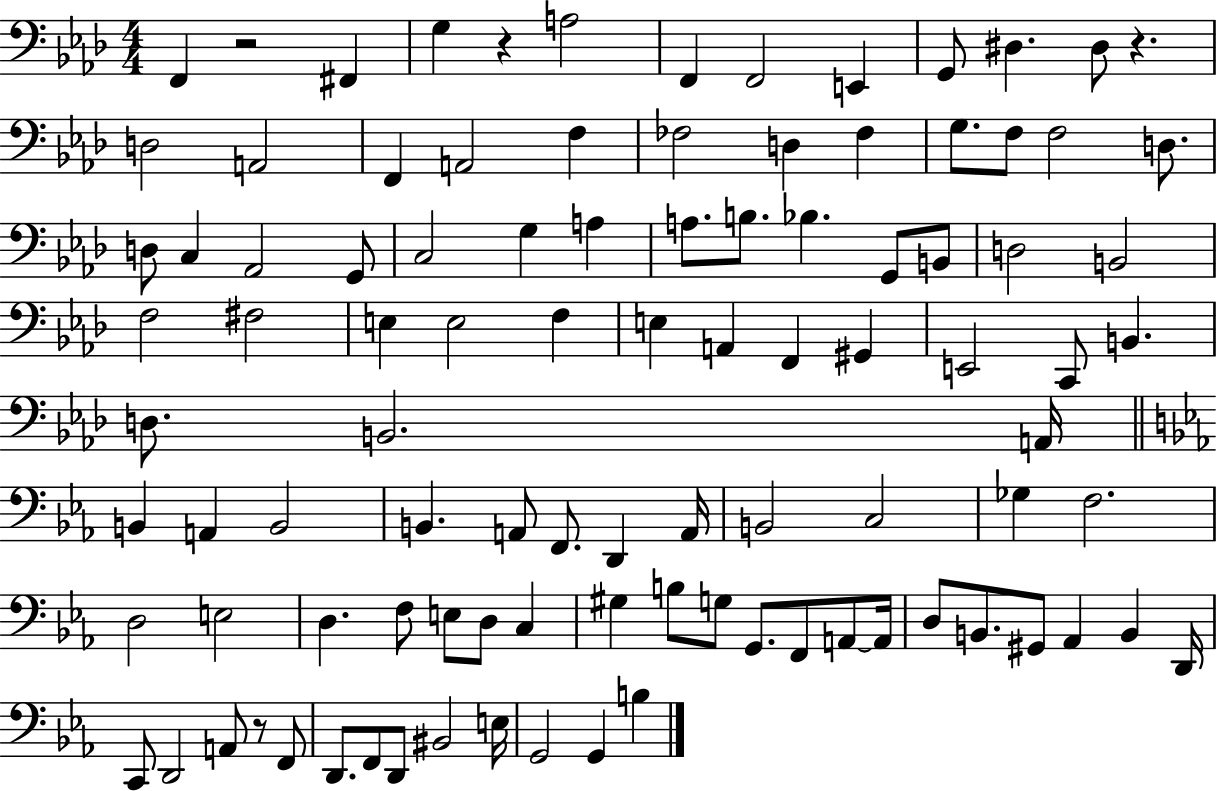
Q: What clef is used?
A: bass